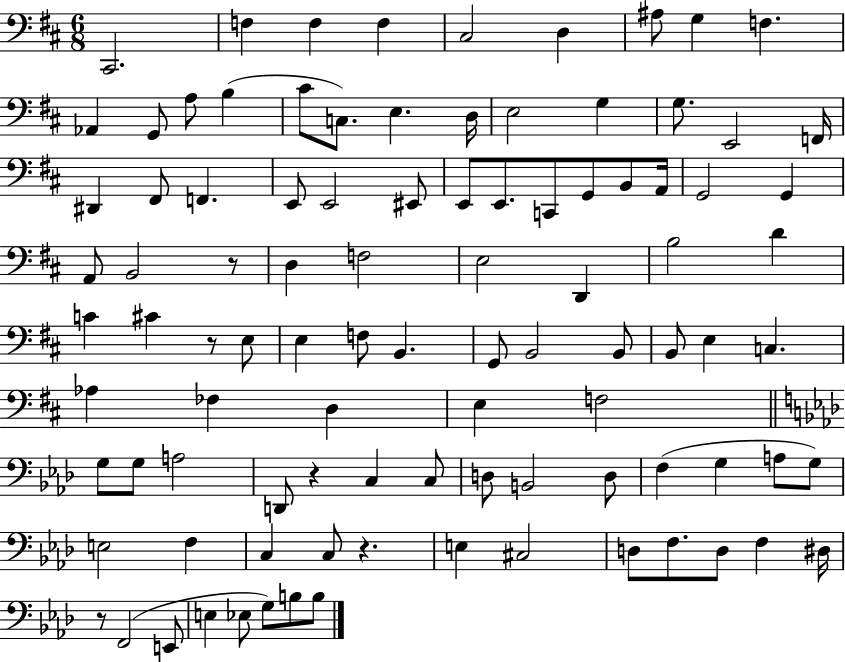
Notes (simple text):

C#2/h. F3/q F3/q F3/q C#3/h D3/q A#3/e G3/q F3/q. Ab2/q G2/e A3/e B3/q C#4/e C3/e. E3/q. D3/s E3/h G3/q G3/e. E2/h F2/s D#2/q F#2/e F2/q. E2/e E2/h E#2/e E2/e E2/e. C2/e G2/e B2/e A2/s G2/h G2/q A2/e B2/h R/e D3/q F3/h E3/h D2/q B3/h D4/q C4/q C#4/q R/e E3/e E3/q F3/e B2/q. G2/e B2/h B2/e B2/e E3/q C3/q. Ab3/q Fb3/q D3/q E3/q F3/h G3/e G3/e A3/h D2/e R/q C3/q C3/e D3/e B2/h D3/e F3/q G3/q A3/e G3/e E3/h F3/q C3/q C3/e R/q. E3/q C#3/h D3/e F3/e. D3/e F3/q D#3/s R/e F2/h E2/e E3/q Eb3/e G3/e B3/e B3/e